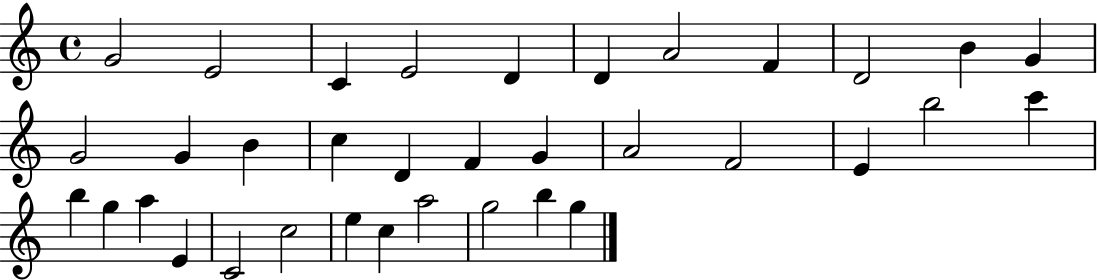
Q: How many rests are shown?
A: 0